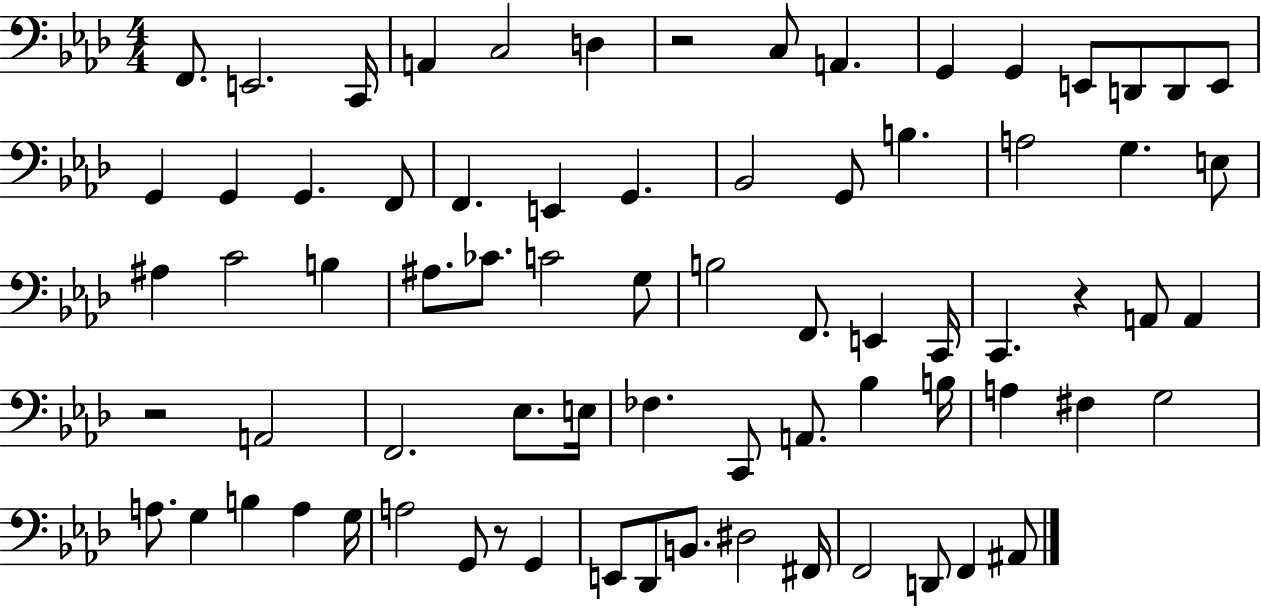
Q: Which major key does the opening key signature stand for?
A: Ab major